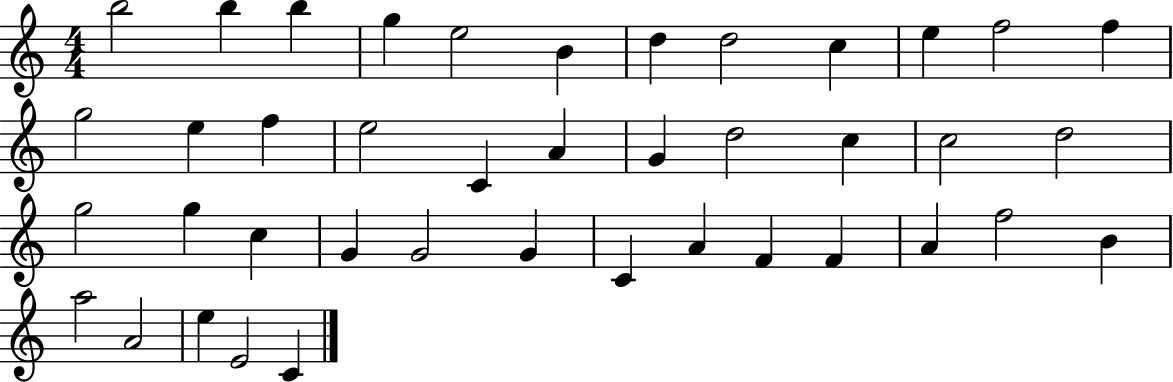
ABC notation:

X:1
T:
M:4/4
L:1/8
K:C
b4 b2 b2 | g2 e4 B2 | d2 d4 c2 | e2 f4 f2 |
g4 e2 f2 | e4 C2 A2 | G2 d4 c2 | c4 d4 |
g4 g2 c2 | G2 G4 G2 | C2 A2 F2 F2 | A2 f4 B2 |
a4 A4 | e2 E4 C2 |]